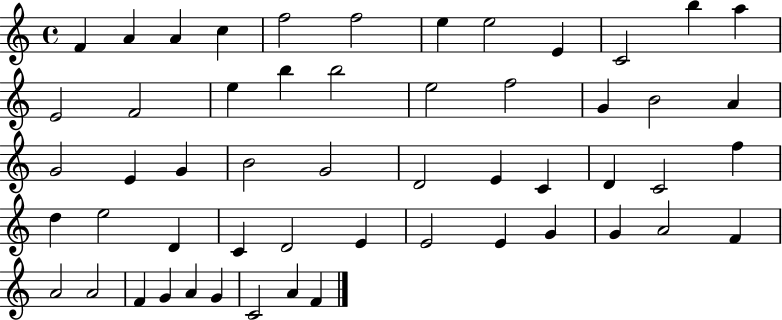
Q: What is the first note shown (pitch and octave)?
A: F4